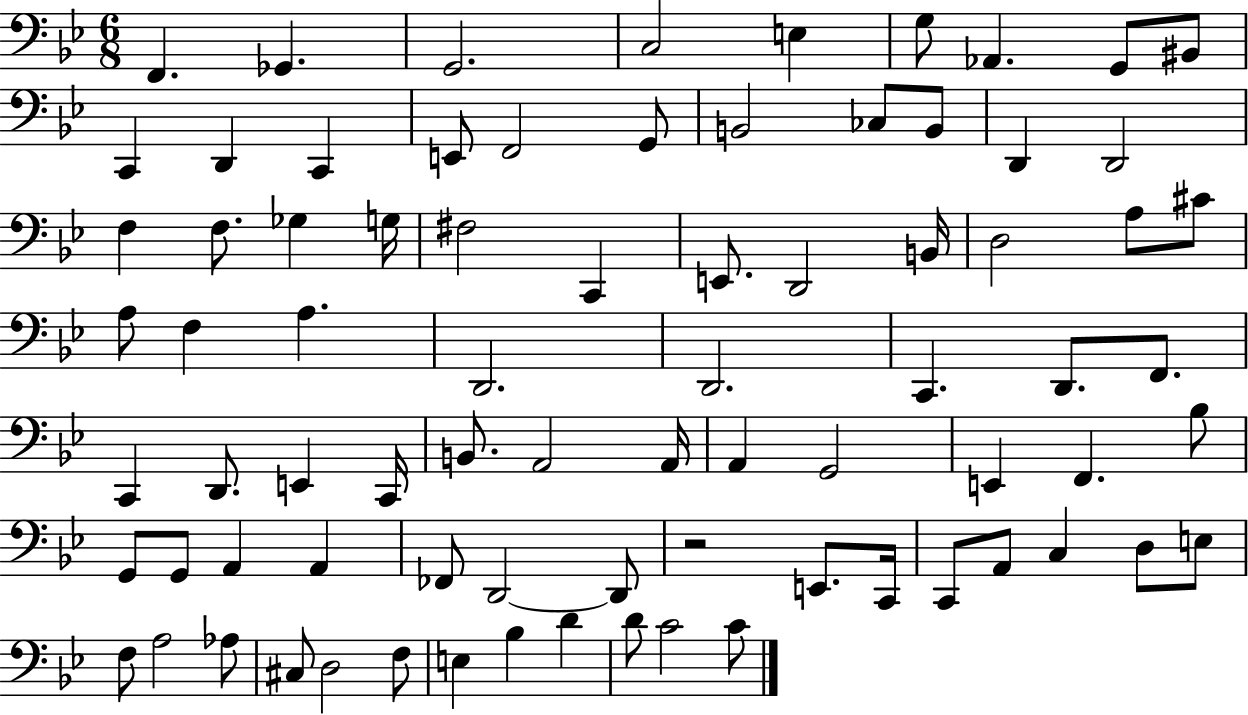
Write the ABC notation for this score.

X:1
T:
M:6/8
L:1/8
K:Bb clef=bass
F,,3 _G,,3 | G,,6 | C,4 =E,2 | G, _A,,3 G,, ^B,, |
C,,2 D,,2 C,,2 | =E,, F,,4 G,, | =B,,4 _C, =B,, | D,,2 D,,4 |
F,2 F,3/2 _G,2 =G,/2 | ^F,4 C,,2 | =E,,3/2 D,,4 =B,,/2 | D,4 A, ^C |
A, F,2 A,3 | D,,6 | D,,6 | C,,3 D,,3/2 F,,3/2 |
C,,2 D,,3/2 =E,,2 C,,/2 | =B,,3/2 A,,4 A,,/2 | A,,2 G,,4 | =E,,2 F,,3 B, |
G,, G,, A,,2 A,,2 | _F,, D,,4- D,, | z4 =E,,3/2 C,,/2 | C,, A,, C,2 D, =E, |
F, A,4 _A, | ^C, D,4 F, | =E,2 B,2 D2 | D C4 C |]